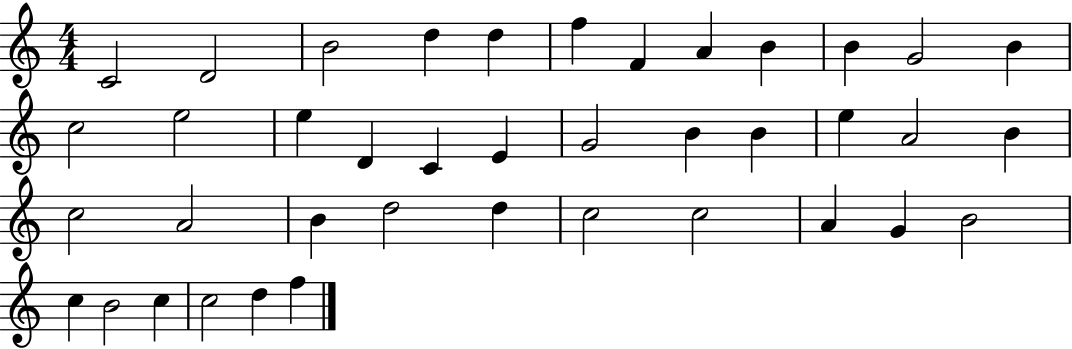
C4/h D4/h B4/h D5/q D5/q F5/q F4/q A4/q B4/q B4/q G4/h B4/q C5/h E5/h E5/q D4/q C4/q E4/q G4/h B4/q B4/q E5/q A4/h B4/q C5/h A4/h B4/q D5/h D5/q C5/h C5/h A4/q G4/q B4/h C5/q B4/h C5/q C5/h D5/q F5/q